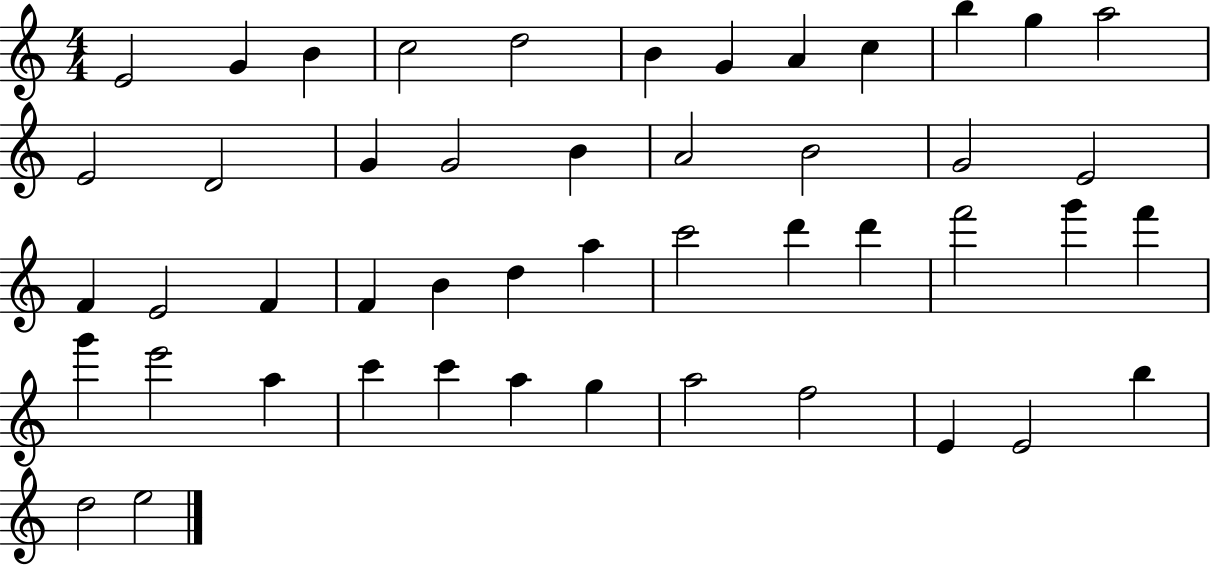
{
  \clef treble
  \numericTimeSignature
  \time 4/4
  \key c \major
  e'2 g'4 b'4 | c''2 d''2 | b'4 g'4 a'4 c''4 | b''4 g''4 a''2 | \break e'2 d'2 | g'4 g'2 b'4 | a'2 b'2 | g'2 e'2 | \break f'4 e'2 f'4 | f'4 b'4 d''4 a''4 | c'''2 d'''4 d'''4 | f'''2 g'''4 f'''4 | \break g'''4 e'''2 a''4 | c'''4 c'''4 a''4 g''4 | a''2 f''2 | e'4 e'2 b''4 | \break d''2 e''2 | \bar "|."
}